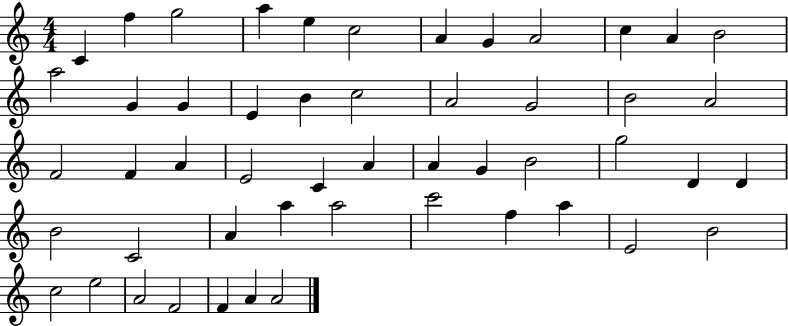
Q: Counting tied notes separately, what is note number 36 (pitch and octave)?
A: C4